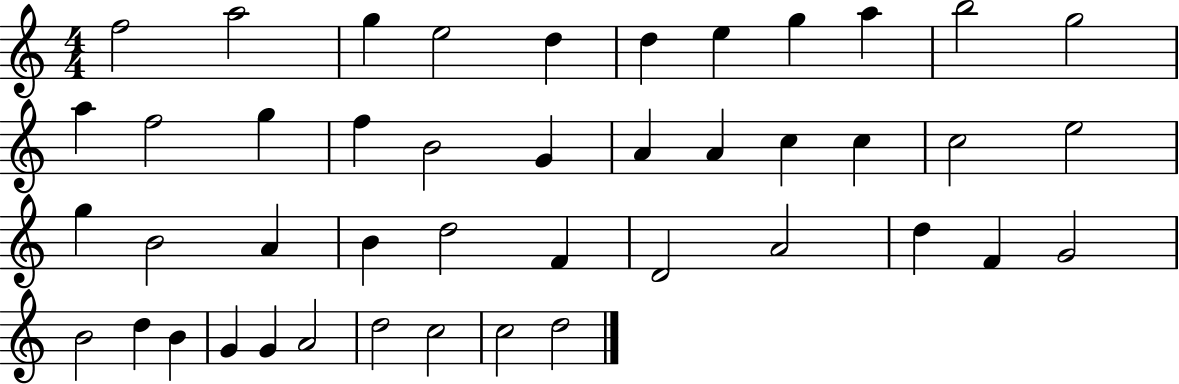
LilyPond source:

{
  \clef treble
  \numericTimeSignature
  \time 4/4
  \key c \major
  f''2 a''2 | g''4 e''2 d''4 | d''4 e''4 g''4 a''4 | b''2 g''2 | \break a''4 f''2 g''4 | f''4 b'2 g'4 | a'4 a'4 c''4 c''4 | c''2 e''2 | \break g''4 b'2 a'4 | b'4 d''2 f'4 | d'2 a'2 | d''4 f'4 g'2 | \break b'2 d''4 b'4 | g'4 g'4 a'2 | d''2 c''2 | c''2 d''2 | \break \bar "|."
}